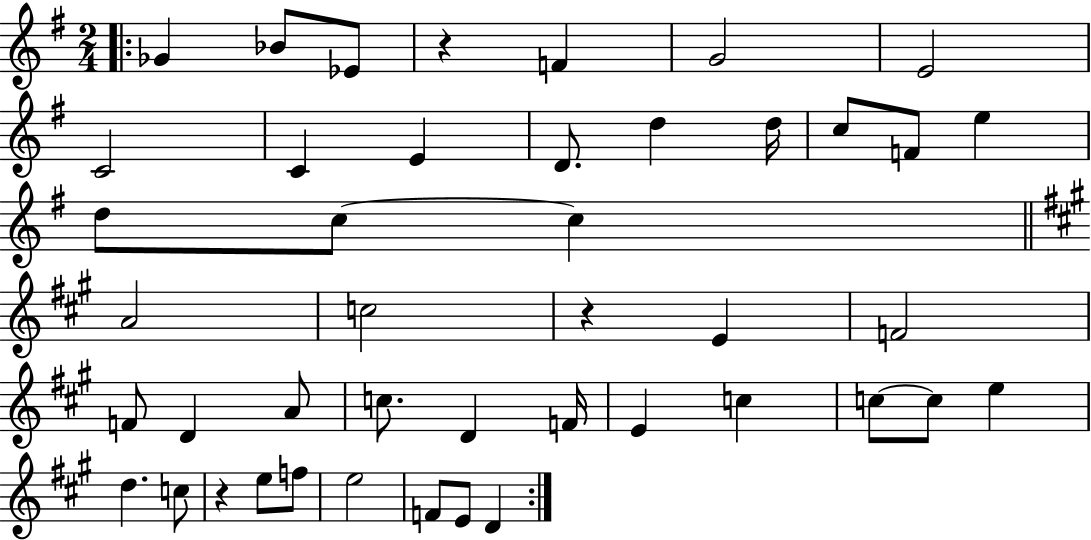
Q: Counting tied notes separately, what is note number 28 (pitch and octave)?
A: F4